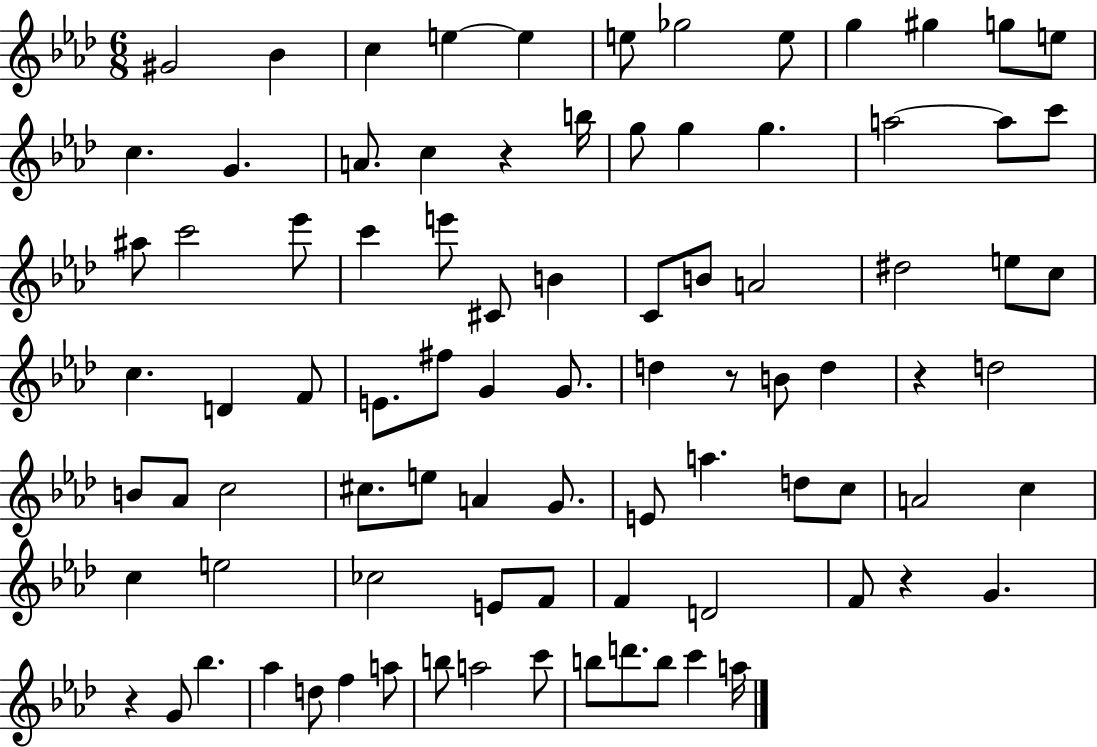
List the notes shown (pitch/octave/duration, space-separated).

G#4/h Bb4/q C5/q E5/q E5/q E5/e Gb5/h E5/e G5/q G#5/q G5/e E5/e C5/q. G4/q. A4/e. C5/q R/q B5/s G5/e G5/q G5/q. A5/h A5/e C6/e A#5/e C6/h Eb6/e C6/q E6/e C#4/e B4/q C4/e B4/e A4/h D#5/h E5/e C5/e C5/q. D4/q F4/e E4/e. F#5/e G4/q G4/e. D5/q R/e B4/e D5/q R/q D5/h B4/e Ab4/e C5/h C#5/e. E5/e A4/q G4/e. E4/e A5/q. D5/e C5/e A4/h C5/q C5/q E5/h Cb5/h E4/e F4/e F4/q D4/h F4/e R/q G4/q. R/q G4/e Bb5/q. Ab5/q D5/e F5/q A5/e B5/e A5/h C6/e B5/e D6/e. B5/e C6/q A5/s